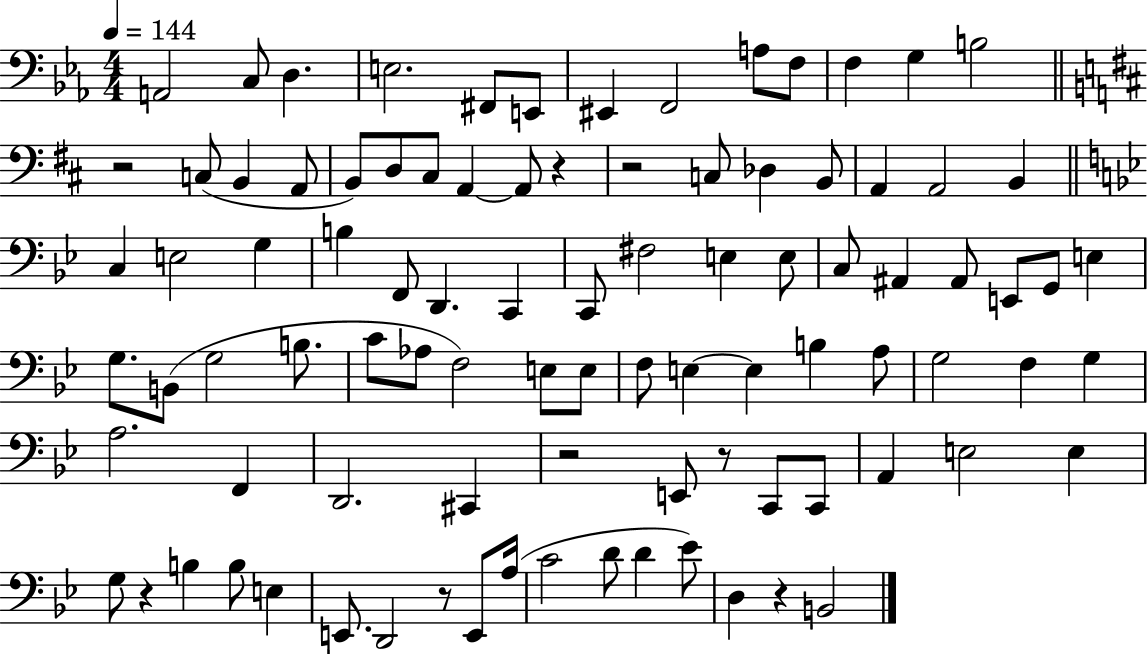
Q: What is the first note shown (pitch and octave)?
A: A2